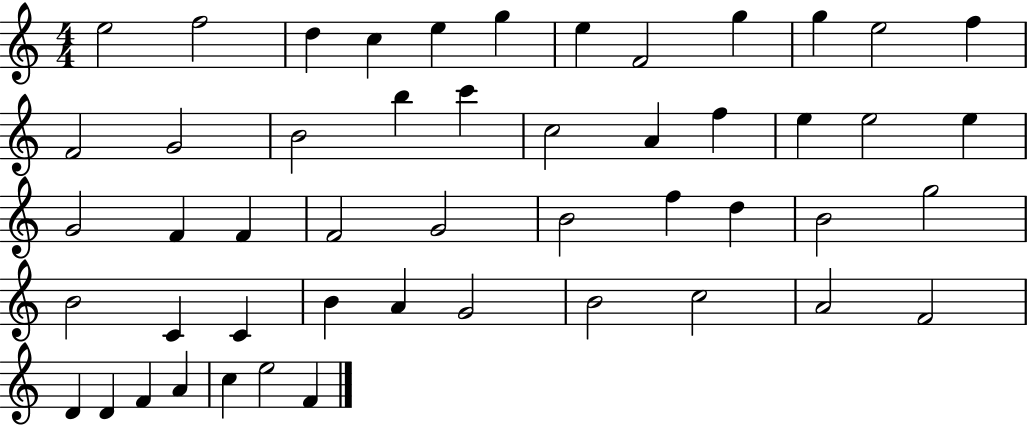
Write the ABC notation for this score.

X:1
T:
M:4/4
L:1/8
K:C
e4 f4 | d2 c2 e2 g2 | e2 F4 g2 | g2 e4 f2 |
F4 G4 | B4 b2 c'2 | c4 A2 f2 | e2 e4 e2 |
G4 F2 F2 | F4 G4 | B4 f2 d2 | B4 g4 |
B4 C2 C2 | B2 A2 G4 | B4 c4 | A4 F4 |
D2 D2 F2 A2 | c2 e4 F2 |]